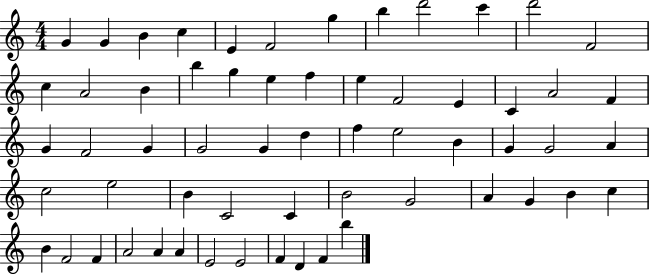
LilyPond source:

{
  \clef treble
  \numericTimeSignature
  \time 4/4
  \key c \major
  g'4 g'4 b'4 c''4 | e'4 f'2 g''4 | b''4 d'''2 c'''4 | d'''2 f'2 | \break c''4 a'2 b'4 | b''4 g''4 e''4 f''4 | e''4 f'2 e'4 | c'4 a'2 f'4 | \break g'4 f'2 g'4 | g'2 g'4 d''4 | f''4 e''2 b'4 | g'4 g'2 a'4 | \break c''2 e''2 | b'4 c'2 c'4 | b'2 g'2 | a'4 g'4 b'4 c''4 | \break b'4 f'2 f'4 | a'2 a'4 a'4 | e'2 e'2 | f'4 d'4 f'4 b''4 | \break \bar "|."
}